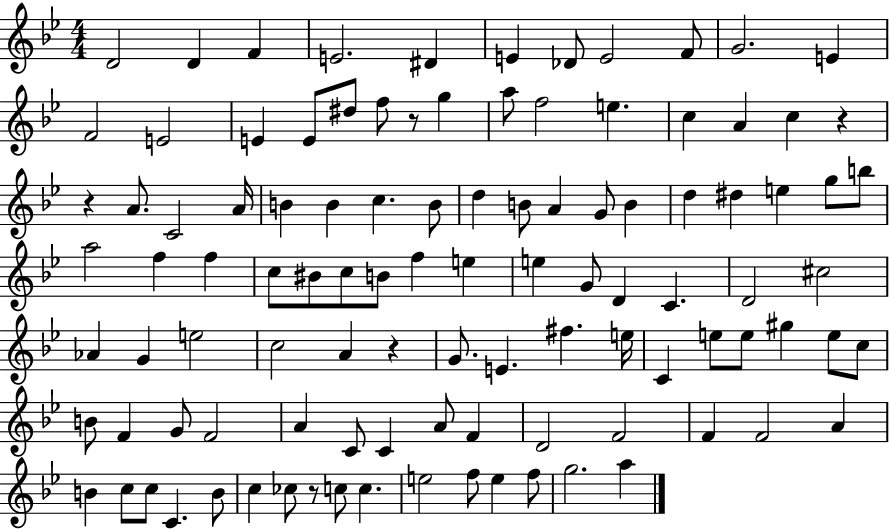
D4/h D4/q F4/q E4/h. D#4/q E4/q Db4/e E4/h F4/e G4/h. E4/q F4/h E4/h E4/q E4/e D#5/e F5/e R/e G5/q A5/e F5/h E5/q. C5/q A4/q C5/q R/q R/q A4/e. C4/h A4/s B4/q B4/q C5/q. B4/e D5/q B4/e A4/q G4/e B4/q D5/q D#5/q E5/q G5/e B5/e A5/h F5/q F5/q C5/e B#4/e C5/e B4/e F5/q E5/q E5/q G4/e D4/q C4/q. D4/h C#5/h Ab4/q G4/q E5/h C5/h A4/q R/q G4/e. E4/q. F#5/q. E5/s C4/q E5/e E5/e G#5/q E5/e C5/e B4/e F4/q G4/e F4/h A4/q C4/e C4/q A4/e F4/q D4/h F4/h F4/q F4/h A4/q B4/q C5/e C5/e C4/q. B4/e C5/q Cb5/e R/e C5/e C5/q. E5/h F5/e E5/q F5/e G5/h. A5/q